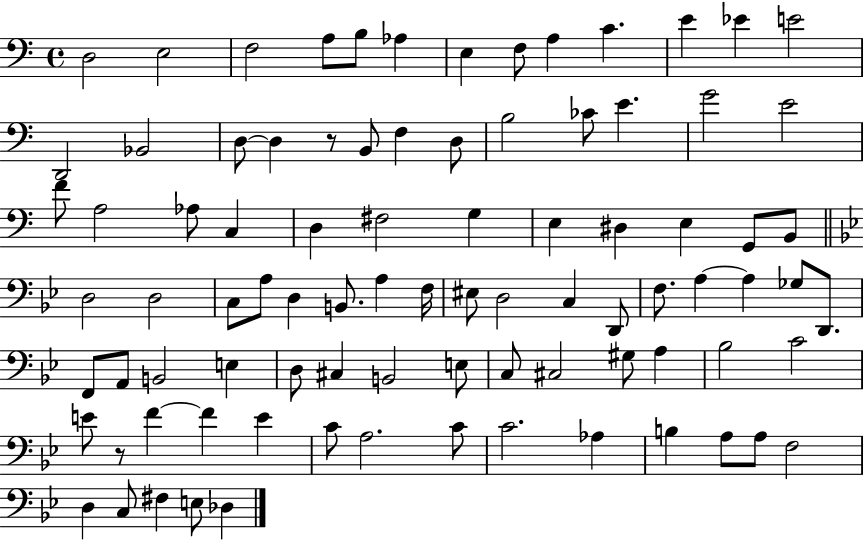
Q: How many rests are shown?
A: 2